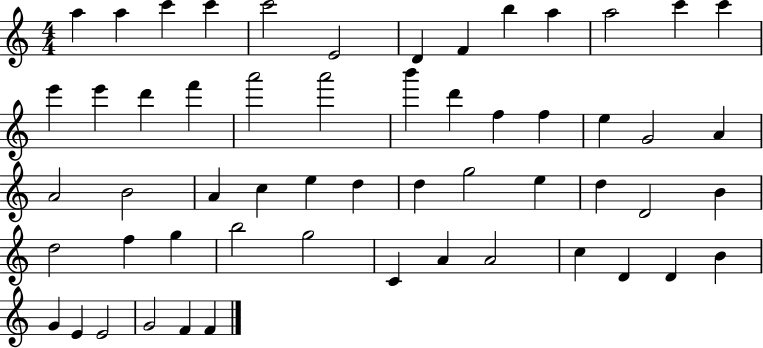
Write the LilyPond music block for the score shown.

{
  \clef treble
  \numericTimeSignature
  \time 4/4
  \key c \major
  a''4 a''4 c'''4 c'''4 | c'''2 e'2 | d'4 f'4 b''4 a''4 | a''2 c'''4 c'''4 | \break e'''4 e'''4 d'''4 f'''4 | a'''2 a'''2 | b'''4 d'''4 f''4 f''4 | e''4 g'2 a'4 | \break a'2 b'2 | a'4 c''4 e''4 d''4 | d''4 g''2 e''4 | d''4 d'2 b'4 | \break d''2 f''4 g''4 | b''2 g''2 | c'4 a'4 a'2 | c''4 d'4 d'4 b'4 | \break g'4 e'4 e'2 | g'2 f'4 f'4 | \bar "|."
}